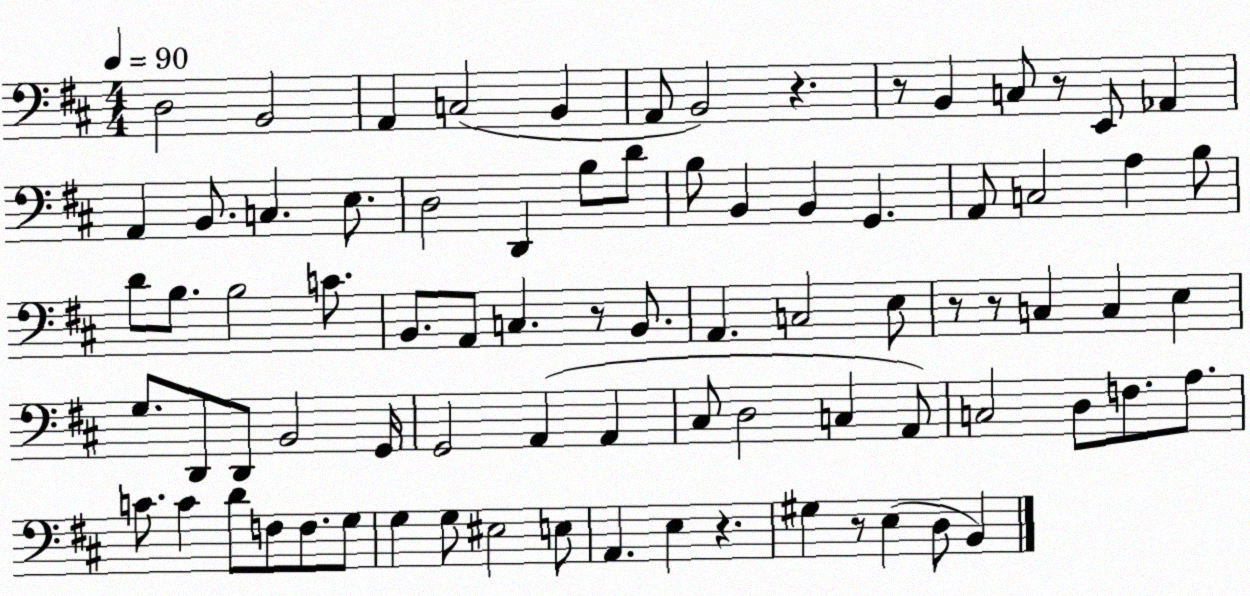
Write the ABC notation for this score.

X:1
T:
M:4/4
L:1/8
Q:1/4=90
K:D clef=bass
D,4 B,,4 | A,,2 (=C,4 B,,2 | A,, B,,4) z3 | z B,,2 =C, z E,, _A,,2 |
A,,2 B,,3/2 =C,3 E,3/2 | D,4 D,,2 B, D | B, B,,2 B,,2 G,,3 | A,, =C,4 A,2 B, |
D B,3/2 B,4 =C3/2 | B,,3/2 A,, =C,3 z B,,3/2 | A,,3 =C,4 E, | z z =C,2 =C,2 E,2 |
G,3/2 D,, D,, B,,4 G,,/2 | G,,4 (A,,2 A,,2 | C, D,4 =C,2 A,,) | =C,4 D, =F,3/2 A,3/2 |
=C3/2 =C2 D =F, =F,3/2 G, | G,2 G, ^E,4 =E, | A,,3 E,2 z3 | ^G,2 z (E,2 D, B,,2) |]